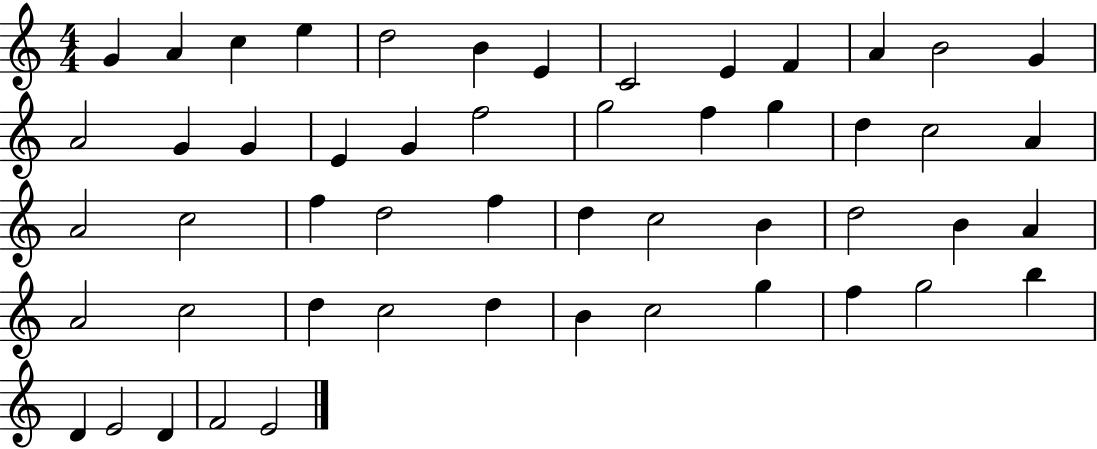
G4/q A4/q C5/q E5/q D5/h B4/q E4/q C4/h E4/q F4/q A4/q B4/h G4/q A4/h G4/q G4/q E4/q G4/q F5/h G5/h F5/q G5/q D5/q C5/h A4/q A4/h C5/h F5/q D5/h F5/q D5/q C5/h B4/q D5/h B4/q A4/q A4/h C5/h D5/q C5/h D5/q B4/q C5/h G5/q F5/q G5/h B5/q D4/q E4/h D4/q F4/h E4/h